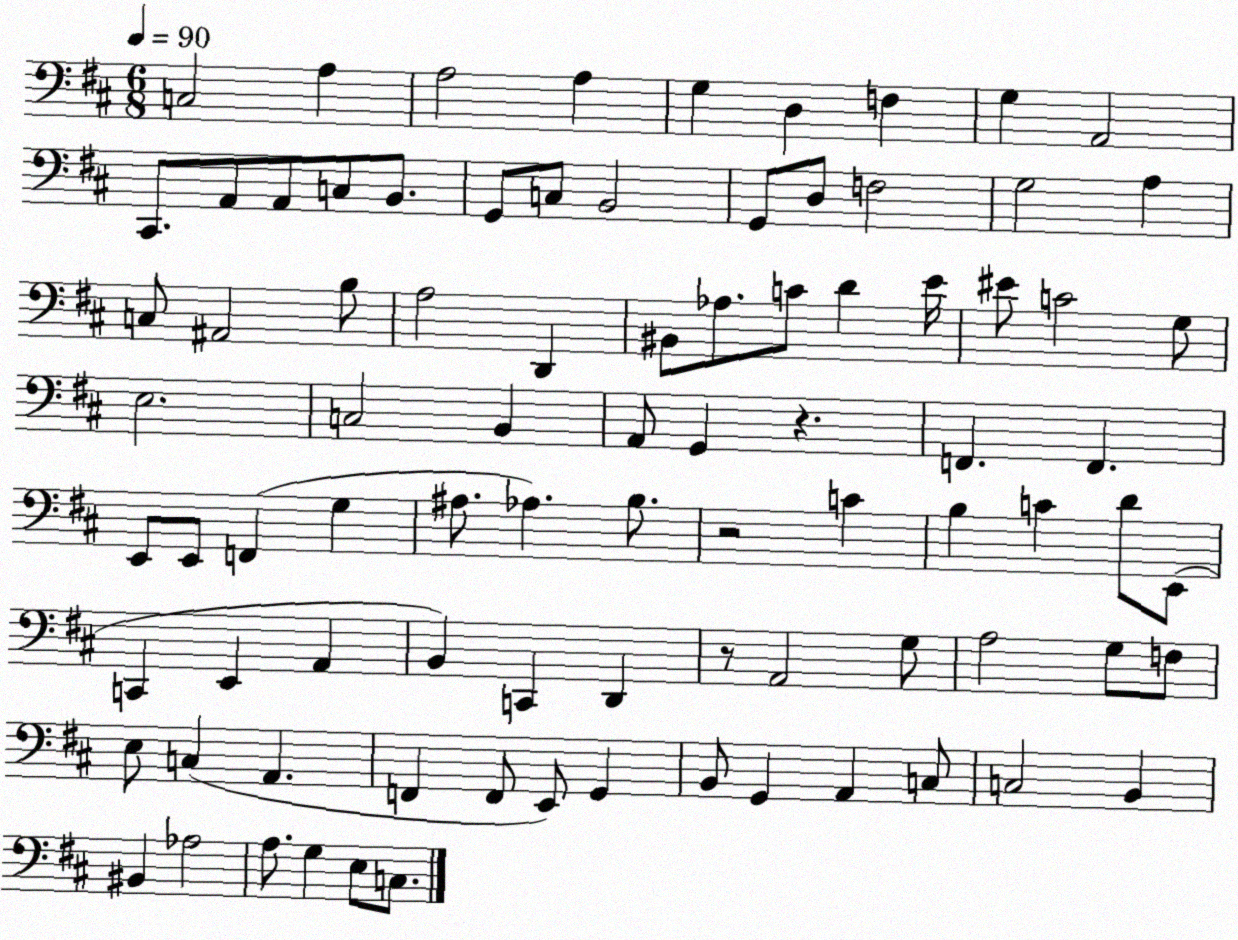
X:1
T:
M:6/8
L:1/8
Q:1/4=90
K:D clef=bass
=C,4 A,2 | A,4 A,2 | G,2 D,2 =F,2 | G,2 A,,4 |
C,,3/2 A,, A,, =C, B,,3/2 | G,, =C, B,,4 | G,, D, =F,4 | G,4 A,2 |
=C, ^A,,4 B, | A,4 D,,2 | ^B,, _A,3/2 =C D2 E/2 | ^E =C4 G, |
E,6 | =C,4 B,,2 | A,, G,,2 z3 | =F,,3 =F,,3 |
E,, E,, (=F,,2 G,2 | ^A,3/2 _A,3) B,3/2 | z4 =C2 | B,2 =C2 D (E,, |
=C,,2 E,,2 A,,2 | B,,2) =C,,2 D,,2 | z A,,4 G, | A,4 G, =F, |
E, (=C,2 A,,3 | =F,,2 =F,, E,,) G,,2 | B,, G,,2 A,,2 =C, | =C,4 B,,2 |
^B,,2 _A,4 | A,3/2 G,2 E, =C,3/2 |]